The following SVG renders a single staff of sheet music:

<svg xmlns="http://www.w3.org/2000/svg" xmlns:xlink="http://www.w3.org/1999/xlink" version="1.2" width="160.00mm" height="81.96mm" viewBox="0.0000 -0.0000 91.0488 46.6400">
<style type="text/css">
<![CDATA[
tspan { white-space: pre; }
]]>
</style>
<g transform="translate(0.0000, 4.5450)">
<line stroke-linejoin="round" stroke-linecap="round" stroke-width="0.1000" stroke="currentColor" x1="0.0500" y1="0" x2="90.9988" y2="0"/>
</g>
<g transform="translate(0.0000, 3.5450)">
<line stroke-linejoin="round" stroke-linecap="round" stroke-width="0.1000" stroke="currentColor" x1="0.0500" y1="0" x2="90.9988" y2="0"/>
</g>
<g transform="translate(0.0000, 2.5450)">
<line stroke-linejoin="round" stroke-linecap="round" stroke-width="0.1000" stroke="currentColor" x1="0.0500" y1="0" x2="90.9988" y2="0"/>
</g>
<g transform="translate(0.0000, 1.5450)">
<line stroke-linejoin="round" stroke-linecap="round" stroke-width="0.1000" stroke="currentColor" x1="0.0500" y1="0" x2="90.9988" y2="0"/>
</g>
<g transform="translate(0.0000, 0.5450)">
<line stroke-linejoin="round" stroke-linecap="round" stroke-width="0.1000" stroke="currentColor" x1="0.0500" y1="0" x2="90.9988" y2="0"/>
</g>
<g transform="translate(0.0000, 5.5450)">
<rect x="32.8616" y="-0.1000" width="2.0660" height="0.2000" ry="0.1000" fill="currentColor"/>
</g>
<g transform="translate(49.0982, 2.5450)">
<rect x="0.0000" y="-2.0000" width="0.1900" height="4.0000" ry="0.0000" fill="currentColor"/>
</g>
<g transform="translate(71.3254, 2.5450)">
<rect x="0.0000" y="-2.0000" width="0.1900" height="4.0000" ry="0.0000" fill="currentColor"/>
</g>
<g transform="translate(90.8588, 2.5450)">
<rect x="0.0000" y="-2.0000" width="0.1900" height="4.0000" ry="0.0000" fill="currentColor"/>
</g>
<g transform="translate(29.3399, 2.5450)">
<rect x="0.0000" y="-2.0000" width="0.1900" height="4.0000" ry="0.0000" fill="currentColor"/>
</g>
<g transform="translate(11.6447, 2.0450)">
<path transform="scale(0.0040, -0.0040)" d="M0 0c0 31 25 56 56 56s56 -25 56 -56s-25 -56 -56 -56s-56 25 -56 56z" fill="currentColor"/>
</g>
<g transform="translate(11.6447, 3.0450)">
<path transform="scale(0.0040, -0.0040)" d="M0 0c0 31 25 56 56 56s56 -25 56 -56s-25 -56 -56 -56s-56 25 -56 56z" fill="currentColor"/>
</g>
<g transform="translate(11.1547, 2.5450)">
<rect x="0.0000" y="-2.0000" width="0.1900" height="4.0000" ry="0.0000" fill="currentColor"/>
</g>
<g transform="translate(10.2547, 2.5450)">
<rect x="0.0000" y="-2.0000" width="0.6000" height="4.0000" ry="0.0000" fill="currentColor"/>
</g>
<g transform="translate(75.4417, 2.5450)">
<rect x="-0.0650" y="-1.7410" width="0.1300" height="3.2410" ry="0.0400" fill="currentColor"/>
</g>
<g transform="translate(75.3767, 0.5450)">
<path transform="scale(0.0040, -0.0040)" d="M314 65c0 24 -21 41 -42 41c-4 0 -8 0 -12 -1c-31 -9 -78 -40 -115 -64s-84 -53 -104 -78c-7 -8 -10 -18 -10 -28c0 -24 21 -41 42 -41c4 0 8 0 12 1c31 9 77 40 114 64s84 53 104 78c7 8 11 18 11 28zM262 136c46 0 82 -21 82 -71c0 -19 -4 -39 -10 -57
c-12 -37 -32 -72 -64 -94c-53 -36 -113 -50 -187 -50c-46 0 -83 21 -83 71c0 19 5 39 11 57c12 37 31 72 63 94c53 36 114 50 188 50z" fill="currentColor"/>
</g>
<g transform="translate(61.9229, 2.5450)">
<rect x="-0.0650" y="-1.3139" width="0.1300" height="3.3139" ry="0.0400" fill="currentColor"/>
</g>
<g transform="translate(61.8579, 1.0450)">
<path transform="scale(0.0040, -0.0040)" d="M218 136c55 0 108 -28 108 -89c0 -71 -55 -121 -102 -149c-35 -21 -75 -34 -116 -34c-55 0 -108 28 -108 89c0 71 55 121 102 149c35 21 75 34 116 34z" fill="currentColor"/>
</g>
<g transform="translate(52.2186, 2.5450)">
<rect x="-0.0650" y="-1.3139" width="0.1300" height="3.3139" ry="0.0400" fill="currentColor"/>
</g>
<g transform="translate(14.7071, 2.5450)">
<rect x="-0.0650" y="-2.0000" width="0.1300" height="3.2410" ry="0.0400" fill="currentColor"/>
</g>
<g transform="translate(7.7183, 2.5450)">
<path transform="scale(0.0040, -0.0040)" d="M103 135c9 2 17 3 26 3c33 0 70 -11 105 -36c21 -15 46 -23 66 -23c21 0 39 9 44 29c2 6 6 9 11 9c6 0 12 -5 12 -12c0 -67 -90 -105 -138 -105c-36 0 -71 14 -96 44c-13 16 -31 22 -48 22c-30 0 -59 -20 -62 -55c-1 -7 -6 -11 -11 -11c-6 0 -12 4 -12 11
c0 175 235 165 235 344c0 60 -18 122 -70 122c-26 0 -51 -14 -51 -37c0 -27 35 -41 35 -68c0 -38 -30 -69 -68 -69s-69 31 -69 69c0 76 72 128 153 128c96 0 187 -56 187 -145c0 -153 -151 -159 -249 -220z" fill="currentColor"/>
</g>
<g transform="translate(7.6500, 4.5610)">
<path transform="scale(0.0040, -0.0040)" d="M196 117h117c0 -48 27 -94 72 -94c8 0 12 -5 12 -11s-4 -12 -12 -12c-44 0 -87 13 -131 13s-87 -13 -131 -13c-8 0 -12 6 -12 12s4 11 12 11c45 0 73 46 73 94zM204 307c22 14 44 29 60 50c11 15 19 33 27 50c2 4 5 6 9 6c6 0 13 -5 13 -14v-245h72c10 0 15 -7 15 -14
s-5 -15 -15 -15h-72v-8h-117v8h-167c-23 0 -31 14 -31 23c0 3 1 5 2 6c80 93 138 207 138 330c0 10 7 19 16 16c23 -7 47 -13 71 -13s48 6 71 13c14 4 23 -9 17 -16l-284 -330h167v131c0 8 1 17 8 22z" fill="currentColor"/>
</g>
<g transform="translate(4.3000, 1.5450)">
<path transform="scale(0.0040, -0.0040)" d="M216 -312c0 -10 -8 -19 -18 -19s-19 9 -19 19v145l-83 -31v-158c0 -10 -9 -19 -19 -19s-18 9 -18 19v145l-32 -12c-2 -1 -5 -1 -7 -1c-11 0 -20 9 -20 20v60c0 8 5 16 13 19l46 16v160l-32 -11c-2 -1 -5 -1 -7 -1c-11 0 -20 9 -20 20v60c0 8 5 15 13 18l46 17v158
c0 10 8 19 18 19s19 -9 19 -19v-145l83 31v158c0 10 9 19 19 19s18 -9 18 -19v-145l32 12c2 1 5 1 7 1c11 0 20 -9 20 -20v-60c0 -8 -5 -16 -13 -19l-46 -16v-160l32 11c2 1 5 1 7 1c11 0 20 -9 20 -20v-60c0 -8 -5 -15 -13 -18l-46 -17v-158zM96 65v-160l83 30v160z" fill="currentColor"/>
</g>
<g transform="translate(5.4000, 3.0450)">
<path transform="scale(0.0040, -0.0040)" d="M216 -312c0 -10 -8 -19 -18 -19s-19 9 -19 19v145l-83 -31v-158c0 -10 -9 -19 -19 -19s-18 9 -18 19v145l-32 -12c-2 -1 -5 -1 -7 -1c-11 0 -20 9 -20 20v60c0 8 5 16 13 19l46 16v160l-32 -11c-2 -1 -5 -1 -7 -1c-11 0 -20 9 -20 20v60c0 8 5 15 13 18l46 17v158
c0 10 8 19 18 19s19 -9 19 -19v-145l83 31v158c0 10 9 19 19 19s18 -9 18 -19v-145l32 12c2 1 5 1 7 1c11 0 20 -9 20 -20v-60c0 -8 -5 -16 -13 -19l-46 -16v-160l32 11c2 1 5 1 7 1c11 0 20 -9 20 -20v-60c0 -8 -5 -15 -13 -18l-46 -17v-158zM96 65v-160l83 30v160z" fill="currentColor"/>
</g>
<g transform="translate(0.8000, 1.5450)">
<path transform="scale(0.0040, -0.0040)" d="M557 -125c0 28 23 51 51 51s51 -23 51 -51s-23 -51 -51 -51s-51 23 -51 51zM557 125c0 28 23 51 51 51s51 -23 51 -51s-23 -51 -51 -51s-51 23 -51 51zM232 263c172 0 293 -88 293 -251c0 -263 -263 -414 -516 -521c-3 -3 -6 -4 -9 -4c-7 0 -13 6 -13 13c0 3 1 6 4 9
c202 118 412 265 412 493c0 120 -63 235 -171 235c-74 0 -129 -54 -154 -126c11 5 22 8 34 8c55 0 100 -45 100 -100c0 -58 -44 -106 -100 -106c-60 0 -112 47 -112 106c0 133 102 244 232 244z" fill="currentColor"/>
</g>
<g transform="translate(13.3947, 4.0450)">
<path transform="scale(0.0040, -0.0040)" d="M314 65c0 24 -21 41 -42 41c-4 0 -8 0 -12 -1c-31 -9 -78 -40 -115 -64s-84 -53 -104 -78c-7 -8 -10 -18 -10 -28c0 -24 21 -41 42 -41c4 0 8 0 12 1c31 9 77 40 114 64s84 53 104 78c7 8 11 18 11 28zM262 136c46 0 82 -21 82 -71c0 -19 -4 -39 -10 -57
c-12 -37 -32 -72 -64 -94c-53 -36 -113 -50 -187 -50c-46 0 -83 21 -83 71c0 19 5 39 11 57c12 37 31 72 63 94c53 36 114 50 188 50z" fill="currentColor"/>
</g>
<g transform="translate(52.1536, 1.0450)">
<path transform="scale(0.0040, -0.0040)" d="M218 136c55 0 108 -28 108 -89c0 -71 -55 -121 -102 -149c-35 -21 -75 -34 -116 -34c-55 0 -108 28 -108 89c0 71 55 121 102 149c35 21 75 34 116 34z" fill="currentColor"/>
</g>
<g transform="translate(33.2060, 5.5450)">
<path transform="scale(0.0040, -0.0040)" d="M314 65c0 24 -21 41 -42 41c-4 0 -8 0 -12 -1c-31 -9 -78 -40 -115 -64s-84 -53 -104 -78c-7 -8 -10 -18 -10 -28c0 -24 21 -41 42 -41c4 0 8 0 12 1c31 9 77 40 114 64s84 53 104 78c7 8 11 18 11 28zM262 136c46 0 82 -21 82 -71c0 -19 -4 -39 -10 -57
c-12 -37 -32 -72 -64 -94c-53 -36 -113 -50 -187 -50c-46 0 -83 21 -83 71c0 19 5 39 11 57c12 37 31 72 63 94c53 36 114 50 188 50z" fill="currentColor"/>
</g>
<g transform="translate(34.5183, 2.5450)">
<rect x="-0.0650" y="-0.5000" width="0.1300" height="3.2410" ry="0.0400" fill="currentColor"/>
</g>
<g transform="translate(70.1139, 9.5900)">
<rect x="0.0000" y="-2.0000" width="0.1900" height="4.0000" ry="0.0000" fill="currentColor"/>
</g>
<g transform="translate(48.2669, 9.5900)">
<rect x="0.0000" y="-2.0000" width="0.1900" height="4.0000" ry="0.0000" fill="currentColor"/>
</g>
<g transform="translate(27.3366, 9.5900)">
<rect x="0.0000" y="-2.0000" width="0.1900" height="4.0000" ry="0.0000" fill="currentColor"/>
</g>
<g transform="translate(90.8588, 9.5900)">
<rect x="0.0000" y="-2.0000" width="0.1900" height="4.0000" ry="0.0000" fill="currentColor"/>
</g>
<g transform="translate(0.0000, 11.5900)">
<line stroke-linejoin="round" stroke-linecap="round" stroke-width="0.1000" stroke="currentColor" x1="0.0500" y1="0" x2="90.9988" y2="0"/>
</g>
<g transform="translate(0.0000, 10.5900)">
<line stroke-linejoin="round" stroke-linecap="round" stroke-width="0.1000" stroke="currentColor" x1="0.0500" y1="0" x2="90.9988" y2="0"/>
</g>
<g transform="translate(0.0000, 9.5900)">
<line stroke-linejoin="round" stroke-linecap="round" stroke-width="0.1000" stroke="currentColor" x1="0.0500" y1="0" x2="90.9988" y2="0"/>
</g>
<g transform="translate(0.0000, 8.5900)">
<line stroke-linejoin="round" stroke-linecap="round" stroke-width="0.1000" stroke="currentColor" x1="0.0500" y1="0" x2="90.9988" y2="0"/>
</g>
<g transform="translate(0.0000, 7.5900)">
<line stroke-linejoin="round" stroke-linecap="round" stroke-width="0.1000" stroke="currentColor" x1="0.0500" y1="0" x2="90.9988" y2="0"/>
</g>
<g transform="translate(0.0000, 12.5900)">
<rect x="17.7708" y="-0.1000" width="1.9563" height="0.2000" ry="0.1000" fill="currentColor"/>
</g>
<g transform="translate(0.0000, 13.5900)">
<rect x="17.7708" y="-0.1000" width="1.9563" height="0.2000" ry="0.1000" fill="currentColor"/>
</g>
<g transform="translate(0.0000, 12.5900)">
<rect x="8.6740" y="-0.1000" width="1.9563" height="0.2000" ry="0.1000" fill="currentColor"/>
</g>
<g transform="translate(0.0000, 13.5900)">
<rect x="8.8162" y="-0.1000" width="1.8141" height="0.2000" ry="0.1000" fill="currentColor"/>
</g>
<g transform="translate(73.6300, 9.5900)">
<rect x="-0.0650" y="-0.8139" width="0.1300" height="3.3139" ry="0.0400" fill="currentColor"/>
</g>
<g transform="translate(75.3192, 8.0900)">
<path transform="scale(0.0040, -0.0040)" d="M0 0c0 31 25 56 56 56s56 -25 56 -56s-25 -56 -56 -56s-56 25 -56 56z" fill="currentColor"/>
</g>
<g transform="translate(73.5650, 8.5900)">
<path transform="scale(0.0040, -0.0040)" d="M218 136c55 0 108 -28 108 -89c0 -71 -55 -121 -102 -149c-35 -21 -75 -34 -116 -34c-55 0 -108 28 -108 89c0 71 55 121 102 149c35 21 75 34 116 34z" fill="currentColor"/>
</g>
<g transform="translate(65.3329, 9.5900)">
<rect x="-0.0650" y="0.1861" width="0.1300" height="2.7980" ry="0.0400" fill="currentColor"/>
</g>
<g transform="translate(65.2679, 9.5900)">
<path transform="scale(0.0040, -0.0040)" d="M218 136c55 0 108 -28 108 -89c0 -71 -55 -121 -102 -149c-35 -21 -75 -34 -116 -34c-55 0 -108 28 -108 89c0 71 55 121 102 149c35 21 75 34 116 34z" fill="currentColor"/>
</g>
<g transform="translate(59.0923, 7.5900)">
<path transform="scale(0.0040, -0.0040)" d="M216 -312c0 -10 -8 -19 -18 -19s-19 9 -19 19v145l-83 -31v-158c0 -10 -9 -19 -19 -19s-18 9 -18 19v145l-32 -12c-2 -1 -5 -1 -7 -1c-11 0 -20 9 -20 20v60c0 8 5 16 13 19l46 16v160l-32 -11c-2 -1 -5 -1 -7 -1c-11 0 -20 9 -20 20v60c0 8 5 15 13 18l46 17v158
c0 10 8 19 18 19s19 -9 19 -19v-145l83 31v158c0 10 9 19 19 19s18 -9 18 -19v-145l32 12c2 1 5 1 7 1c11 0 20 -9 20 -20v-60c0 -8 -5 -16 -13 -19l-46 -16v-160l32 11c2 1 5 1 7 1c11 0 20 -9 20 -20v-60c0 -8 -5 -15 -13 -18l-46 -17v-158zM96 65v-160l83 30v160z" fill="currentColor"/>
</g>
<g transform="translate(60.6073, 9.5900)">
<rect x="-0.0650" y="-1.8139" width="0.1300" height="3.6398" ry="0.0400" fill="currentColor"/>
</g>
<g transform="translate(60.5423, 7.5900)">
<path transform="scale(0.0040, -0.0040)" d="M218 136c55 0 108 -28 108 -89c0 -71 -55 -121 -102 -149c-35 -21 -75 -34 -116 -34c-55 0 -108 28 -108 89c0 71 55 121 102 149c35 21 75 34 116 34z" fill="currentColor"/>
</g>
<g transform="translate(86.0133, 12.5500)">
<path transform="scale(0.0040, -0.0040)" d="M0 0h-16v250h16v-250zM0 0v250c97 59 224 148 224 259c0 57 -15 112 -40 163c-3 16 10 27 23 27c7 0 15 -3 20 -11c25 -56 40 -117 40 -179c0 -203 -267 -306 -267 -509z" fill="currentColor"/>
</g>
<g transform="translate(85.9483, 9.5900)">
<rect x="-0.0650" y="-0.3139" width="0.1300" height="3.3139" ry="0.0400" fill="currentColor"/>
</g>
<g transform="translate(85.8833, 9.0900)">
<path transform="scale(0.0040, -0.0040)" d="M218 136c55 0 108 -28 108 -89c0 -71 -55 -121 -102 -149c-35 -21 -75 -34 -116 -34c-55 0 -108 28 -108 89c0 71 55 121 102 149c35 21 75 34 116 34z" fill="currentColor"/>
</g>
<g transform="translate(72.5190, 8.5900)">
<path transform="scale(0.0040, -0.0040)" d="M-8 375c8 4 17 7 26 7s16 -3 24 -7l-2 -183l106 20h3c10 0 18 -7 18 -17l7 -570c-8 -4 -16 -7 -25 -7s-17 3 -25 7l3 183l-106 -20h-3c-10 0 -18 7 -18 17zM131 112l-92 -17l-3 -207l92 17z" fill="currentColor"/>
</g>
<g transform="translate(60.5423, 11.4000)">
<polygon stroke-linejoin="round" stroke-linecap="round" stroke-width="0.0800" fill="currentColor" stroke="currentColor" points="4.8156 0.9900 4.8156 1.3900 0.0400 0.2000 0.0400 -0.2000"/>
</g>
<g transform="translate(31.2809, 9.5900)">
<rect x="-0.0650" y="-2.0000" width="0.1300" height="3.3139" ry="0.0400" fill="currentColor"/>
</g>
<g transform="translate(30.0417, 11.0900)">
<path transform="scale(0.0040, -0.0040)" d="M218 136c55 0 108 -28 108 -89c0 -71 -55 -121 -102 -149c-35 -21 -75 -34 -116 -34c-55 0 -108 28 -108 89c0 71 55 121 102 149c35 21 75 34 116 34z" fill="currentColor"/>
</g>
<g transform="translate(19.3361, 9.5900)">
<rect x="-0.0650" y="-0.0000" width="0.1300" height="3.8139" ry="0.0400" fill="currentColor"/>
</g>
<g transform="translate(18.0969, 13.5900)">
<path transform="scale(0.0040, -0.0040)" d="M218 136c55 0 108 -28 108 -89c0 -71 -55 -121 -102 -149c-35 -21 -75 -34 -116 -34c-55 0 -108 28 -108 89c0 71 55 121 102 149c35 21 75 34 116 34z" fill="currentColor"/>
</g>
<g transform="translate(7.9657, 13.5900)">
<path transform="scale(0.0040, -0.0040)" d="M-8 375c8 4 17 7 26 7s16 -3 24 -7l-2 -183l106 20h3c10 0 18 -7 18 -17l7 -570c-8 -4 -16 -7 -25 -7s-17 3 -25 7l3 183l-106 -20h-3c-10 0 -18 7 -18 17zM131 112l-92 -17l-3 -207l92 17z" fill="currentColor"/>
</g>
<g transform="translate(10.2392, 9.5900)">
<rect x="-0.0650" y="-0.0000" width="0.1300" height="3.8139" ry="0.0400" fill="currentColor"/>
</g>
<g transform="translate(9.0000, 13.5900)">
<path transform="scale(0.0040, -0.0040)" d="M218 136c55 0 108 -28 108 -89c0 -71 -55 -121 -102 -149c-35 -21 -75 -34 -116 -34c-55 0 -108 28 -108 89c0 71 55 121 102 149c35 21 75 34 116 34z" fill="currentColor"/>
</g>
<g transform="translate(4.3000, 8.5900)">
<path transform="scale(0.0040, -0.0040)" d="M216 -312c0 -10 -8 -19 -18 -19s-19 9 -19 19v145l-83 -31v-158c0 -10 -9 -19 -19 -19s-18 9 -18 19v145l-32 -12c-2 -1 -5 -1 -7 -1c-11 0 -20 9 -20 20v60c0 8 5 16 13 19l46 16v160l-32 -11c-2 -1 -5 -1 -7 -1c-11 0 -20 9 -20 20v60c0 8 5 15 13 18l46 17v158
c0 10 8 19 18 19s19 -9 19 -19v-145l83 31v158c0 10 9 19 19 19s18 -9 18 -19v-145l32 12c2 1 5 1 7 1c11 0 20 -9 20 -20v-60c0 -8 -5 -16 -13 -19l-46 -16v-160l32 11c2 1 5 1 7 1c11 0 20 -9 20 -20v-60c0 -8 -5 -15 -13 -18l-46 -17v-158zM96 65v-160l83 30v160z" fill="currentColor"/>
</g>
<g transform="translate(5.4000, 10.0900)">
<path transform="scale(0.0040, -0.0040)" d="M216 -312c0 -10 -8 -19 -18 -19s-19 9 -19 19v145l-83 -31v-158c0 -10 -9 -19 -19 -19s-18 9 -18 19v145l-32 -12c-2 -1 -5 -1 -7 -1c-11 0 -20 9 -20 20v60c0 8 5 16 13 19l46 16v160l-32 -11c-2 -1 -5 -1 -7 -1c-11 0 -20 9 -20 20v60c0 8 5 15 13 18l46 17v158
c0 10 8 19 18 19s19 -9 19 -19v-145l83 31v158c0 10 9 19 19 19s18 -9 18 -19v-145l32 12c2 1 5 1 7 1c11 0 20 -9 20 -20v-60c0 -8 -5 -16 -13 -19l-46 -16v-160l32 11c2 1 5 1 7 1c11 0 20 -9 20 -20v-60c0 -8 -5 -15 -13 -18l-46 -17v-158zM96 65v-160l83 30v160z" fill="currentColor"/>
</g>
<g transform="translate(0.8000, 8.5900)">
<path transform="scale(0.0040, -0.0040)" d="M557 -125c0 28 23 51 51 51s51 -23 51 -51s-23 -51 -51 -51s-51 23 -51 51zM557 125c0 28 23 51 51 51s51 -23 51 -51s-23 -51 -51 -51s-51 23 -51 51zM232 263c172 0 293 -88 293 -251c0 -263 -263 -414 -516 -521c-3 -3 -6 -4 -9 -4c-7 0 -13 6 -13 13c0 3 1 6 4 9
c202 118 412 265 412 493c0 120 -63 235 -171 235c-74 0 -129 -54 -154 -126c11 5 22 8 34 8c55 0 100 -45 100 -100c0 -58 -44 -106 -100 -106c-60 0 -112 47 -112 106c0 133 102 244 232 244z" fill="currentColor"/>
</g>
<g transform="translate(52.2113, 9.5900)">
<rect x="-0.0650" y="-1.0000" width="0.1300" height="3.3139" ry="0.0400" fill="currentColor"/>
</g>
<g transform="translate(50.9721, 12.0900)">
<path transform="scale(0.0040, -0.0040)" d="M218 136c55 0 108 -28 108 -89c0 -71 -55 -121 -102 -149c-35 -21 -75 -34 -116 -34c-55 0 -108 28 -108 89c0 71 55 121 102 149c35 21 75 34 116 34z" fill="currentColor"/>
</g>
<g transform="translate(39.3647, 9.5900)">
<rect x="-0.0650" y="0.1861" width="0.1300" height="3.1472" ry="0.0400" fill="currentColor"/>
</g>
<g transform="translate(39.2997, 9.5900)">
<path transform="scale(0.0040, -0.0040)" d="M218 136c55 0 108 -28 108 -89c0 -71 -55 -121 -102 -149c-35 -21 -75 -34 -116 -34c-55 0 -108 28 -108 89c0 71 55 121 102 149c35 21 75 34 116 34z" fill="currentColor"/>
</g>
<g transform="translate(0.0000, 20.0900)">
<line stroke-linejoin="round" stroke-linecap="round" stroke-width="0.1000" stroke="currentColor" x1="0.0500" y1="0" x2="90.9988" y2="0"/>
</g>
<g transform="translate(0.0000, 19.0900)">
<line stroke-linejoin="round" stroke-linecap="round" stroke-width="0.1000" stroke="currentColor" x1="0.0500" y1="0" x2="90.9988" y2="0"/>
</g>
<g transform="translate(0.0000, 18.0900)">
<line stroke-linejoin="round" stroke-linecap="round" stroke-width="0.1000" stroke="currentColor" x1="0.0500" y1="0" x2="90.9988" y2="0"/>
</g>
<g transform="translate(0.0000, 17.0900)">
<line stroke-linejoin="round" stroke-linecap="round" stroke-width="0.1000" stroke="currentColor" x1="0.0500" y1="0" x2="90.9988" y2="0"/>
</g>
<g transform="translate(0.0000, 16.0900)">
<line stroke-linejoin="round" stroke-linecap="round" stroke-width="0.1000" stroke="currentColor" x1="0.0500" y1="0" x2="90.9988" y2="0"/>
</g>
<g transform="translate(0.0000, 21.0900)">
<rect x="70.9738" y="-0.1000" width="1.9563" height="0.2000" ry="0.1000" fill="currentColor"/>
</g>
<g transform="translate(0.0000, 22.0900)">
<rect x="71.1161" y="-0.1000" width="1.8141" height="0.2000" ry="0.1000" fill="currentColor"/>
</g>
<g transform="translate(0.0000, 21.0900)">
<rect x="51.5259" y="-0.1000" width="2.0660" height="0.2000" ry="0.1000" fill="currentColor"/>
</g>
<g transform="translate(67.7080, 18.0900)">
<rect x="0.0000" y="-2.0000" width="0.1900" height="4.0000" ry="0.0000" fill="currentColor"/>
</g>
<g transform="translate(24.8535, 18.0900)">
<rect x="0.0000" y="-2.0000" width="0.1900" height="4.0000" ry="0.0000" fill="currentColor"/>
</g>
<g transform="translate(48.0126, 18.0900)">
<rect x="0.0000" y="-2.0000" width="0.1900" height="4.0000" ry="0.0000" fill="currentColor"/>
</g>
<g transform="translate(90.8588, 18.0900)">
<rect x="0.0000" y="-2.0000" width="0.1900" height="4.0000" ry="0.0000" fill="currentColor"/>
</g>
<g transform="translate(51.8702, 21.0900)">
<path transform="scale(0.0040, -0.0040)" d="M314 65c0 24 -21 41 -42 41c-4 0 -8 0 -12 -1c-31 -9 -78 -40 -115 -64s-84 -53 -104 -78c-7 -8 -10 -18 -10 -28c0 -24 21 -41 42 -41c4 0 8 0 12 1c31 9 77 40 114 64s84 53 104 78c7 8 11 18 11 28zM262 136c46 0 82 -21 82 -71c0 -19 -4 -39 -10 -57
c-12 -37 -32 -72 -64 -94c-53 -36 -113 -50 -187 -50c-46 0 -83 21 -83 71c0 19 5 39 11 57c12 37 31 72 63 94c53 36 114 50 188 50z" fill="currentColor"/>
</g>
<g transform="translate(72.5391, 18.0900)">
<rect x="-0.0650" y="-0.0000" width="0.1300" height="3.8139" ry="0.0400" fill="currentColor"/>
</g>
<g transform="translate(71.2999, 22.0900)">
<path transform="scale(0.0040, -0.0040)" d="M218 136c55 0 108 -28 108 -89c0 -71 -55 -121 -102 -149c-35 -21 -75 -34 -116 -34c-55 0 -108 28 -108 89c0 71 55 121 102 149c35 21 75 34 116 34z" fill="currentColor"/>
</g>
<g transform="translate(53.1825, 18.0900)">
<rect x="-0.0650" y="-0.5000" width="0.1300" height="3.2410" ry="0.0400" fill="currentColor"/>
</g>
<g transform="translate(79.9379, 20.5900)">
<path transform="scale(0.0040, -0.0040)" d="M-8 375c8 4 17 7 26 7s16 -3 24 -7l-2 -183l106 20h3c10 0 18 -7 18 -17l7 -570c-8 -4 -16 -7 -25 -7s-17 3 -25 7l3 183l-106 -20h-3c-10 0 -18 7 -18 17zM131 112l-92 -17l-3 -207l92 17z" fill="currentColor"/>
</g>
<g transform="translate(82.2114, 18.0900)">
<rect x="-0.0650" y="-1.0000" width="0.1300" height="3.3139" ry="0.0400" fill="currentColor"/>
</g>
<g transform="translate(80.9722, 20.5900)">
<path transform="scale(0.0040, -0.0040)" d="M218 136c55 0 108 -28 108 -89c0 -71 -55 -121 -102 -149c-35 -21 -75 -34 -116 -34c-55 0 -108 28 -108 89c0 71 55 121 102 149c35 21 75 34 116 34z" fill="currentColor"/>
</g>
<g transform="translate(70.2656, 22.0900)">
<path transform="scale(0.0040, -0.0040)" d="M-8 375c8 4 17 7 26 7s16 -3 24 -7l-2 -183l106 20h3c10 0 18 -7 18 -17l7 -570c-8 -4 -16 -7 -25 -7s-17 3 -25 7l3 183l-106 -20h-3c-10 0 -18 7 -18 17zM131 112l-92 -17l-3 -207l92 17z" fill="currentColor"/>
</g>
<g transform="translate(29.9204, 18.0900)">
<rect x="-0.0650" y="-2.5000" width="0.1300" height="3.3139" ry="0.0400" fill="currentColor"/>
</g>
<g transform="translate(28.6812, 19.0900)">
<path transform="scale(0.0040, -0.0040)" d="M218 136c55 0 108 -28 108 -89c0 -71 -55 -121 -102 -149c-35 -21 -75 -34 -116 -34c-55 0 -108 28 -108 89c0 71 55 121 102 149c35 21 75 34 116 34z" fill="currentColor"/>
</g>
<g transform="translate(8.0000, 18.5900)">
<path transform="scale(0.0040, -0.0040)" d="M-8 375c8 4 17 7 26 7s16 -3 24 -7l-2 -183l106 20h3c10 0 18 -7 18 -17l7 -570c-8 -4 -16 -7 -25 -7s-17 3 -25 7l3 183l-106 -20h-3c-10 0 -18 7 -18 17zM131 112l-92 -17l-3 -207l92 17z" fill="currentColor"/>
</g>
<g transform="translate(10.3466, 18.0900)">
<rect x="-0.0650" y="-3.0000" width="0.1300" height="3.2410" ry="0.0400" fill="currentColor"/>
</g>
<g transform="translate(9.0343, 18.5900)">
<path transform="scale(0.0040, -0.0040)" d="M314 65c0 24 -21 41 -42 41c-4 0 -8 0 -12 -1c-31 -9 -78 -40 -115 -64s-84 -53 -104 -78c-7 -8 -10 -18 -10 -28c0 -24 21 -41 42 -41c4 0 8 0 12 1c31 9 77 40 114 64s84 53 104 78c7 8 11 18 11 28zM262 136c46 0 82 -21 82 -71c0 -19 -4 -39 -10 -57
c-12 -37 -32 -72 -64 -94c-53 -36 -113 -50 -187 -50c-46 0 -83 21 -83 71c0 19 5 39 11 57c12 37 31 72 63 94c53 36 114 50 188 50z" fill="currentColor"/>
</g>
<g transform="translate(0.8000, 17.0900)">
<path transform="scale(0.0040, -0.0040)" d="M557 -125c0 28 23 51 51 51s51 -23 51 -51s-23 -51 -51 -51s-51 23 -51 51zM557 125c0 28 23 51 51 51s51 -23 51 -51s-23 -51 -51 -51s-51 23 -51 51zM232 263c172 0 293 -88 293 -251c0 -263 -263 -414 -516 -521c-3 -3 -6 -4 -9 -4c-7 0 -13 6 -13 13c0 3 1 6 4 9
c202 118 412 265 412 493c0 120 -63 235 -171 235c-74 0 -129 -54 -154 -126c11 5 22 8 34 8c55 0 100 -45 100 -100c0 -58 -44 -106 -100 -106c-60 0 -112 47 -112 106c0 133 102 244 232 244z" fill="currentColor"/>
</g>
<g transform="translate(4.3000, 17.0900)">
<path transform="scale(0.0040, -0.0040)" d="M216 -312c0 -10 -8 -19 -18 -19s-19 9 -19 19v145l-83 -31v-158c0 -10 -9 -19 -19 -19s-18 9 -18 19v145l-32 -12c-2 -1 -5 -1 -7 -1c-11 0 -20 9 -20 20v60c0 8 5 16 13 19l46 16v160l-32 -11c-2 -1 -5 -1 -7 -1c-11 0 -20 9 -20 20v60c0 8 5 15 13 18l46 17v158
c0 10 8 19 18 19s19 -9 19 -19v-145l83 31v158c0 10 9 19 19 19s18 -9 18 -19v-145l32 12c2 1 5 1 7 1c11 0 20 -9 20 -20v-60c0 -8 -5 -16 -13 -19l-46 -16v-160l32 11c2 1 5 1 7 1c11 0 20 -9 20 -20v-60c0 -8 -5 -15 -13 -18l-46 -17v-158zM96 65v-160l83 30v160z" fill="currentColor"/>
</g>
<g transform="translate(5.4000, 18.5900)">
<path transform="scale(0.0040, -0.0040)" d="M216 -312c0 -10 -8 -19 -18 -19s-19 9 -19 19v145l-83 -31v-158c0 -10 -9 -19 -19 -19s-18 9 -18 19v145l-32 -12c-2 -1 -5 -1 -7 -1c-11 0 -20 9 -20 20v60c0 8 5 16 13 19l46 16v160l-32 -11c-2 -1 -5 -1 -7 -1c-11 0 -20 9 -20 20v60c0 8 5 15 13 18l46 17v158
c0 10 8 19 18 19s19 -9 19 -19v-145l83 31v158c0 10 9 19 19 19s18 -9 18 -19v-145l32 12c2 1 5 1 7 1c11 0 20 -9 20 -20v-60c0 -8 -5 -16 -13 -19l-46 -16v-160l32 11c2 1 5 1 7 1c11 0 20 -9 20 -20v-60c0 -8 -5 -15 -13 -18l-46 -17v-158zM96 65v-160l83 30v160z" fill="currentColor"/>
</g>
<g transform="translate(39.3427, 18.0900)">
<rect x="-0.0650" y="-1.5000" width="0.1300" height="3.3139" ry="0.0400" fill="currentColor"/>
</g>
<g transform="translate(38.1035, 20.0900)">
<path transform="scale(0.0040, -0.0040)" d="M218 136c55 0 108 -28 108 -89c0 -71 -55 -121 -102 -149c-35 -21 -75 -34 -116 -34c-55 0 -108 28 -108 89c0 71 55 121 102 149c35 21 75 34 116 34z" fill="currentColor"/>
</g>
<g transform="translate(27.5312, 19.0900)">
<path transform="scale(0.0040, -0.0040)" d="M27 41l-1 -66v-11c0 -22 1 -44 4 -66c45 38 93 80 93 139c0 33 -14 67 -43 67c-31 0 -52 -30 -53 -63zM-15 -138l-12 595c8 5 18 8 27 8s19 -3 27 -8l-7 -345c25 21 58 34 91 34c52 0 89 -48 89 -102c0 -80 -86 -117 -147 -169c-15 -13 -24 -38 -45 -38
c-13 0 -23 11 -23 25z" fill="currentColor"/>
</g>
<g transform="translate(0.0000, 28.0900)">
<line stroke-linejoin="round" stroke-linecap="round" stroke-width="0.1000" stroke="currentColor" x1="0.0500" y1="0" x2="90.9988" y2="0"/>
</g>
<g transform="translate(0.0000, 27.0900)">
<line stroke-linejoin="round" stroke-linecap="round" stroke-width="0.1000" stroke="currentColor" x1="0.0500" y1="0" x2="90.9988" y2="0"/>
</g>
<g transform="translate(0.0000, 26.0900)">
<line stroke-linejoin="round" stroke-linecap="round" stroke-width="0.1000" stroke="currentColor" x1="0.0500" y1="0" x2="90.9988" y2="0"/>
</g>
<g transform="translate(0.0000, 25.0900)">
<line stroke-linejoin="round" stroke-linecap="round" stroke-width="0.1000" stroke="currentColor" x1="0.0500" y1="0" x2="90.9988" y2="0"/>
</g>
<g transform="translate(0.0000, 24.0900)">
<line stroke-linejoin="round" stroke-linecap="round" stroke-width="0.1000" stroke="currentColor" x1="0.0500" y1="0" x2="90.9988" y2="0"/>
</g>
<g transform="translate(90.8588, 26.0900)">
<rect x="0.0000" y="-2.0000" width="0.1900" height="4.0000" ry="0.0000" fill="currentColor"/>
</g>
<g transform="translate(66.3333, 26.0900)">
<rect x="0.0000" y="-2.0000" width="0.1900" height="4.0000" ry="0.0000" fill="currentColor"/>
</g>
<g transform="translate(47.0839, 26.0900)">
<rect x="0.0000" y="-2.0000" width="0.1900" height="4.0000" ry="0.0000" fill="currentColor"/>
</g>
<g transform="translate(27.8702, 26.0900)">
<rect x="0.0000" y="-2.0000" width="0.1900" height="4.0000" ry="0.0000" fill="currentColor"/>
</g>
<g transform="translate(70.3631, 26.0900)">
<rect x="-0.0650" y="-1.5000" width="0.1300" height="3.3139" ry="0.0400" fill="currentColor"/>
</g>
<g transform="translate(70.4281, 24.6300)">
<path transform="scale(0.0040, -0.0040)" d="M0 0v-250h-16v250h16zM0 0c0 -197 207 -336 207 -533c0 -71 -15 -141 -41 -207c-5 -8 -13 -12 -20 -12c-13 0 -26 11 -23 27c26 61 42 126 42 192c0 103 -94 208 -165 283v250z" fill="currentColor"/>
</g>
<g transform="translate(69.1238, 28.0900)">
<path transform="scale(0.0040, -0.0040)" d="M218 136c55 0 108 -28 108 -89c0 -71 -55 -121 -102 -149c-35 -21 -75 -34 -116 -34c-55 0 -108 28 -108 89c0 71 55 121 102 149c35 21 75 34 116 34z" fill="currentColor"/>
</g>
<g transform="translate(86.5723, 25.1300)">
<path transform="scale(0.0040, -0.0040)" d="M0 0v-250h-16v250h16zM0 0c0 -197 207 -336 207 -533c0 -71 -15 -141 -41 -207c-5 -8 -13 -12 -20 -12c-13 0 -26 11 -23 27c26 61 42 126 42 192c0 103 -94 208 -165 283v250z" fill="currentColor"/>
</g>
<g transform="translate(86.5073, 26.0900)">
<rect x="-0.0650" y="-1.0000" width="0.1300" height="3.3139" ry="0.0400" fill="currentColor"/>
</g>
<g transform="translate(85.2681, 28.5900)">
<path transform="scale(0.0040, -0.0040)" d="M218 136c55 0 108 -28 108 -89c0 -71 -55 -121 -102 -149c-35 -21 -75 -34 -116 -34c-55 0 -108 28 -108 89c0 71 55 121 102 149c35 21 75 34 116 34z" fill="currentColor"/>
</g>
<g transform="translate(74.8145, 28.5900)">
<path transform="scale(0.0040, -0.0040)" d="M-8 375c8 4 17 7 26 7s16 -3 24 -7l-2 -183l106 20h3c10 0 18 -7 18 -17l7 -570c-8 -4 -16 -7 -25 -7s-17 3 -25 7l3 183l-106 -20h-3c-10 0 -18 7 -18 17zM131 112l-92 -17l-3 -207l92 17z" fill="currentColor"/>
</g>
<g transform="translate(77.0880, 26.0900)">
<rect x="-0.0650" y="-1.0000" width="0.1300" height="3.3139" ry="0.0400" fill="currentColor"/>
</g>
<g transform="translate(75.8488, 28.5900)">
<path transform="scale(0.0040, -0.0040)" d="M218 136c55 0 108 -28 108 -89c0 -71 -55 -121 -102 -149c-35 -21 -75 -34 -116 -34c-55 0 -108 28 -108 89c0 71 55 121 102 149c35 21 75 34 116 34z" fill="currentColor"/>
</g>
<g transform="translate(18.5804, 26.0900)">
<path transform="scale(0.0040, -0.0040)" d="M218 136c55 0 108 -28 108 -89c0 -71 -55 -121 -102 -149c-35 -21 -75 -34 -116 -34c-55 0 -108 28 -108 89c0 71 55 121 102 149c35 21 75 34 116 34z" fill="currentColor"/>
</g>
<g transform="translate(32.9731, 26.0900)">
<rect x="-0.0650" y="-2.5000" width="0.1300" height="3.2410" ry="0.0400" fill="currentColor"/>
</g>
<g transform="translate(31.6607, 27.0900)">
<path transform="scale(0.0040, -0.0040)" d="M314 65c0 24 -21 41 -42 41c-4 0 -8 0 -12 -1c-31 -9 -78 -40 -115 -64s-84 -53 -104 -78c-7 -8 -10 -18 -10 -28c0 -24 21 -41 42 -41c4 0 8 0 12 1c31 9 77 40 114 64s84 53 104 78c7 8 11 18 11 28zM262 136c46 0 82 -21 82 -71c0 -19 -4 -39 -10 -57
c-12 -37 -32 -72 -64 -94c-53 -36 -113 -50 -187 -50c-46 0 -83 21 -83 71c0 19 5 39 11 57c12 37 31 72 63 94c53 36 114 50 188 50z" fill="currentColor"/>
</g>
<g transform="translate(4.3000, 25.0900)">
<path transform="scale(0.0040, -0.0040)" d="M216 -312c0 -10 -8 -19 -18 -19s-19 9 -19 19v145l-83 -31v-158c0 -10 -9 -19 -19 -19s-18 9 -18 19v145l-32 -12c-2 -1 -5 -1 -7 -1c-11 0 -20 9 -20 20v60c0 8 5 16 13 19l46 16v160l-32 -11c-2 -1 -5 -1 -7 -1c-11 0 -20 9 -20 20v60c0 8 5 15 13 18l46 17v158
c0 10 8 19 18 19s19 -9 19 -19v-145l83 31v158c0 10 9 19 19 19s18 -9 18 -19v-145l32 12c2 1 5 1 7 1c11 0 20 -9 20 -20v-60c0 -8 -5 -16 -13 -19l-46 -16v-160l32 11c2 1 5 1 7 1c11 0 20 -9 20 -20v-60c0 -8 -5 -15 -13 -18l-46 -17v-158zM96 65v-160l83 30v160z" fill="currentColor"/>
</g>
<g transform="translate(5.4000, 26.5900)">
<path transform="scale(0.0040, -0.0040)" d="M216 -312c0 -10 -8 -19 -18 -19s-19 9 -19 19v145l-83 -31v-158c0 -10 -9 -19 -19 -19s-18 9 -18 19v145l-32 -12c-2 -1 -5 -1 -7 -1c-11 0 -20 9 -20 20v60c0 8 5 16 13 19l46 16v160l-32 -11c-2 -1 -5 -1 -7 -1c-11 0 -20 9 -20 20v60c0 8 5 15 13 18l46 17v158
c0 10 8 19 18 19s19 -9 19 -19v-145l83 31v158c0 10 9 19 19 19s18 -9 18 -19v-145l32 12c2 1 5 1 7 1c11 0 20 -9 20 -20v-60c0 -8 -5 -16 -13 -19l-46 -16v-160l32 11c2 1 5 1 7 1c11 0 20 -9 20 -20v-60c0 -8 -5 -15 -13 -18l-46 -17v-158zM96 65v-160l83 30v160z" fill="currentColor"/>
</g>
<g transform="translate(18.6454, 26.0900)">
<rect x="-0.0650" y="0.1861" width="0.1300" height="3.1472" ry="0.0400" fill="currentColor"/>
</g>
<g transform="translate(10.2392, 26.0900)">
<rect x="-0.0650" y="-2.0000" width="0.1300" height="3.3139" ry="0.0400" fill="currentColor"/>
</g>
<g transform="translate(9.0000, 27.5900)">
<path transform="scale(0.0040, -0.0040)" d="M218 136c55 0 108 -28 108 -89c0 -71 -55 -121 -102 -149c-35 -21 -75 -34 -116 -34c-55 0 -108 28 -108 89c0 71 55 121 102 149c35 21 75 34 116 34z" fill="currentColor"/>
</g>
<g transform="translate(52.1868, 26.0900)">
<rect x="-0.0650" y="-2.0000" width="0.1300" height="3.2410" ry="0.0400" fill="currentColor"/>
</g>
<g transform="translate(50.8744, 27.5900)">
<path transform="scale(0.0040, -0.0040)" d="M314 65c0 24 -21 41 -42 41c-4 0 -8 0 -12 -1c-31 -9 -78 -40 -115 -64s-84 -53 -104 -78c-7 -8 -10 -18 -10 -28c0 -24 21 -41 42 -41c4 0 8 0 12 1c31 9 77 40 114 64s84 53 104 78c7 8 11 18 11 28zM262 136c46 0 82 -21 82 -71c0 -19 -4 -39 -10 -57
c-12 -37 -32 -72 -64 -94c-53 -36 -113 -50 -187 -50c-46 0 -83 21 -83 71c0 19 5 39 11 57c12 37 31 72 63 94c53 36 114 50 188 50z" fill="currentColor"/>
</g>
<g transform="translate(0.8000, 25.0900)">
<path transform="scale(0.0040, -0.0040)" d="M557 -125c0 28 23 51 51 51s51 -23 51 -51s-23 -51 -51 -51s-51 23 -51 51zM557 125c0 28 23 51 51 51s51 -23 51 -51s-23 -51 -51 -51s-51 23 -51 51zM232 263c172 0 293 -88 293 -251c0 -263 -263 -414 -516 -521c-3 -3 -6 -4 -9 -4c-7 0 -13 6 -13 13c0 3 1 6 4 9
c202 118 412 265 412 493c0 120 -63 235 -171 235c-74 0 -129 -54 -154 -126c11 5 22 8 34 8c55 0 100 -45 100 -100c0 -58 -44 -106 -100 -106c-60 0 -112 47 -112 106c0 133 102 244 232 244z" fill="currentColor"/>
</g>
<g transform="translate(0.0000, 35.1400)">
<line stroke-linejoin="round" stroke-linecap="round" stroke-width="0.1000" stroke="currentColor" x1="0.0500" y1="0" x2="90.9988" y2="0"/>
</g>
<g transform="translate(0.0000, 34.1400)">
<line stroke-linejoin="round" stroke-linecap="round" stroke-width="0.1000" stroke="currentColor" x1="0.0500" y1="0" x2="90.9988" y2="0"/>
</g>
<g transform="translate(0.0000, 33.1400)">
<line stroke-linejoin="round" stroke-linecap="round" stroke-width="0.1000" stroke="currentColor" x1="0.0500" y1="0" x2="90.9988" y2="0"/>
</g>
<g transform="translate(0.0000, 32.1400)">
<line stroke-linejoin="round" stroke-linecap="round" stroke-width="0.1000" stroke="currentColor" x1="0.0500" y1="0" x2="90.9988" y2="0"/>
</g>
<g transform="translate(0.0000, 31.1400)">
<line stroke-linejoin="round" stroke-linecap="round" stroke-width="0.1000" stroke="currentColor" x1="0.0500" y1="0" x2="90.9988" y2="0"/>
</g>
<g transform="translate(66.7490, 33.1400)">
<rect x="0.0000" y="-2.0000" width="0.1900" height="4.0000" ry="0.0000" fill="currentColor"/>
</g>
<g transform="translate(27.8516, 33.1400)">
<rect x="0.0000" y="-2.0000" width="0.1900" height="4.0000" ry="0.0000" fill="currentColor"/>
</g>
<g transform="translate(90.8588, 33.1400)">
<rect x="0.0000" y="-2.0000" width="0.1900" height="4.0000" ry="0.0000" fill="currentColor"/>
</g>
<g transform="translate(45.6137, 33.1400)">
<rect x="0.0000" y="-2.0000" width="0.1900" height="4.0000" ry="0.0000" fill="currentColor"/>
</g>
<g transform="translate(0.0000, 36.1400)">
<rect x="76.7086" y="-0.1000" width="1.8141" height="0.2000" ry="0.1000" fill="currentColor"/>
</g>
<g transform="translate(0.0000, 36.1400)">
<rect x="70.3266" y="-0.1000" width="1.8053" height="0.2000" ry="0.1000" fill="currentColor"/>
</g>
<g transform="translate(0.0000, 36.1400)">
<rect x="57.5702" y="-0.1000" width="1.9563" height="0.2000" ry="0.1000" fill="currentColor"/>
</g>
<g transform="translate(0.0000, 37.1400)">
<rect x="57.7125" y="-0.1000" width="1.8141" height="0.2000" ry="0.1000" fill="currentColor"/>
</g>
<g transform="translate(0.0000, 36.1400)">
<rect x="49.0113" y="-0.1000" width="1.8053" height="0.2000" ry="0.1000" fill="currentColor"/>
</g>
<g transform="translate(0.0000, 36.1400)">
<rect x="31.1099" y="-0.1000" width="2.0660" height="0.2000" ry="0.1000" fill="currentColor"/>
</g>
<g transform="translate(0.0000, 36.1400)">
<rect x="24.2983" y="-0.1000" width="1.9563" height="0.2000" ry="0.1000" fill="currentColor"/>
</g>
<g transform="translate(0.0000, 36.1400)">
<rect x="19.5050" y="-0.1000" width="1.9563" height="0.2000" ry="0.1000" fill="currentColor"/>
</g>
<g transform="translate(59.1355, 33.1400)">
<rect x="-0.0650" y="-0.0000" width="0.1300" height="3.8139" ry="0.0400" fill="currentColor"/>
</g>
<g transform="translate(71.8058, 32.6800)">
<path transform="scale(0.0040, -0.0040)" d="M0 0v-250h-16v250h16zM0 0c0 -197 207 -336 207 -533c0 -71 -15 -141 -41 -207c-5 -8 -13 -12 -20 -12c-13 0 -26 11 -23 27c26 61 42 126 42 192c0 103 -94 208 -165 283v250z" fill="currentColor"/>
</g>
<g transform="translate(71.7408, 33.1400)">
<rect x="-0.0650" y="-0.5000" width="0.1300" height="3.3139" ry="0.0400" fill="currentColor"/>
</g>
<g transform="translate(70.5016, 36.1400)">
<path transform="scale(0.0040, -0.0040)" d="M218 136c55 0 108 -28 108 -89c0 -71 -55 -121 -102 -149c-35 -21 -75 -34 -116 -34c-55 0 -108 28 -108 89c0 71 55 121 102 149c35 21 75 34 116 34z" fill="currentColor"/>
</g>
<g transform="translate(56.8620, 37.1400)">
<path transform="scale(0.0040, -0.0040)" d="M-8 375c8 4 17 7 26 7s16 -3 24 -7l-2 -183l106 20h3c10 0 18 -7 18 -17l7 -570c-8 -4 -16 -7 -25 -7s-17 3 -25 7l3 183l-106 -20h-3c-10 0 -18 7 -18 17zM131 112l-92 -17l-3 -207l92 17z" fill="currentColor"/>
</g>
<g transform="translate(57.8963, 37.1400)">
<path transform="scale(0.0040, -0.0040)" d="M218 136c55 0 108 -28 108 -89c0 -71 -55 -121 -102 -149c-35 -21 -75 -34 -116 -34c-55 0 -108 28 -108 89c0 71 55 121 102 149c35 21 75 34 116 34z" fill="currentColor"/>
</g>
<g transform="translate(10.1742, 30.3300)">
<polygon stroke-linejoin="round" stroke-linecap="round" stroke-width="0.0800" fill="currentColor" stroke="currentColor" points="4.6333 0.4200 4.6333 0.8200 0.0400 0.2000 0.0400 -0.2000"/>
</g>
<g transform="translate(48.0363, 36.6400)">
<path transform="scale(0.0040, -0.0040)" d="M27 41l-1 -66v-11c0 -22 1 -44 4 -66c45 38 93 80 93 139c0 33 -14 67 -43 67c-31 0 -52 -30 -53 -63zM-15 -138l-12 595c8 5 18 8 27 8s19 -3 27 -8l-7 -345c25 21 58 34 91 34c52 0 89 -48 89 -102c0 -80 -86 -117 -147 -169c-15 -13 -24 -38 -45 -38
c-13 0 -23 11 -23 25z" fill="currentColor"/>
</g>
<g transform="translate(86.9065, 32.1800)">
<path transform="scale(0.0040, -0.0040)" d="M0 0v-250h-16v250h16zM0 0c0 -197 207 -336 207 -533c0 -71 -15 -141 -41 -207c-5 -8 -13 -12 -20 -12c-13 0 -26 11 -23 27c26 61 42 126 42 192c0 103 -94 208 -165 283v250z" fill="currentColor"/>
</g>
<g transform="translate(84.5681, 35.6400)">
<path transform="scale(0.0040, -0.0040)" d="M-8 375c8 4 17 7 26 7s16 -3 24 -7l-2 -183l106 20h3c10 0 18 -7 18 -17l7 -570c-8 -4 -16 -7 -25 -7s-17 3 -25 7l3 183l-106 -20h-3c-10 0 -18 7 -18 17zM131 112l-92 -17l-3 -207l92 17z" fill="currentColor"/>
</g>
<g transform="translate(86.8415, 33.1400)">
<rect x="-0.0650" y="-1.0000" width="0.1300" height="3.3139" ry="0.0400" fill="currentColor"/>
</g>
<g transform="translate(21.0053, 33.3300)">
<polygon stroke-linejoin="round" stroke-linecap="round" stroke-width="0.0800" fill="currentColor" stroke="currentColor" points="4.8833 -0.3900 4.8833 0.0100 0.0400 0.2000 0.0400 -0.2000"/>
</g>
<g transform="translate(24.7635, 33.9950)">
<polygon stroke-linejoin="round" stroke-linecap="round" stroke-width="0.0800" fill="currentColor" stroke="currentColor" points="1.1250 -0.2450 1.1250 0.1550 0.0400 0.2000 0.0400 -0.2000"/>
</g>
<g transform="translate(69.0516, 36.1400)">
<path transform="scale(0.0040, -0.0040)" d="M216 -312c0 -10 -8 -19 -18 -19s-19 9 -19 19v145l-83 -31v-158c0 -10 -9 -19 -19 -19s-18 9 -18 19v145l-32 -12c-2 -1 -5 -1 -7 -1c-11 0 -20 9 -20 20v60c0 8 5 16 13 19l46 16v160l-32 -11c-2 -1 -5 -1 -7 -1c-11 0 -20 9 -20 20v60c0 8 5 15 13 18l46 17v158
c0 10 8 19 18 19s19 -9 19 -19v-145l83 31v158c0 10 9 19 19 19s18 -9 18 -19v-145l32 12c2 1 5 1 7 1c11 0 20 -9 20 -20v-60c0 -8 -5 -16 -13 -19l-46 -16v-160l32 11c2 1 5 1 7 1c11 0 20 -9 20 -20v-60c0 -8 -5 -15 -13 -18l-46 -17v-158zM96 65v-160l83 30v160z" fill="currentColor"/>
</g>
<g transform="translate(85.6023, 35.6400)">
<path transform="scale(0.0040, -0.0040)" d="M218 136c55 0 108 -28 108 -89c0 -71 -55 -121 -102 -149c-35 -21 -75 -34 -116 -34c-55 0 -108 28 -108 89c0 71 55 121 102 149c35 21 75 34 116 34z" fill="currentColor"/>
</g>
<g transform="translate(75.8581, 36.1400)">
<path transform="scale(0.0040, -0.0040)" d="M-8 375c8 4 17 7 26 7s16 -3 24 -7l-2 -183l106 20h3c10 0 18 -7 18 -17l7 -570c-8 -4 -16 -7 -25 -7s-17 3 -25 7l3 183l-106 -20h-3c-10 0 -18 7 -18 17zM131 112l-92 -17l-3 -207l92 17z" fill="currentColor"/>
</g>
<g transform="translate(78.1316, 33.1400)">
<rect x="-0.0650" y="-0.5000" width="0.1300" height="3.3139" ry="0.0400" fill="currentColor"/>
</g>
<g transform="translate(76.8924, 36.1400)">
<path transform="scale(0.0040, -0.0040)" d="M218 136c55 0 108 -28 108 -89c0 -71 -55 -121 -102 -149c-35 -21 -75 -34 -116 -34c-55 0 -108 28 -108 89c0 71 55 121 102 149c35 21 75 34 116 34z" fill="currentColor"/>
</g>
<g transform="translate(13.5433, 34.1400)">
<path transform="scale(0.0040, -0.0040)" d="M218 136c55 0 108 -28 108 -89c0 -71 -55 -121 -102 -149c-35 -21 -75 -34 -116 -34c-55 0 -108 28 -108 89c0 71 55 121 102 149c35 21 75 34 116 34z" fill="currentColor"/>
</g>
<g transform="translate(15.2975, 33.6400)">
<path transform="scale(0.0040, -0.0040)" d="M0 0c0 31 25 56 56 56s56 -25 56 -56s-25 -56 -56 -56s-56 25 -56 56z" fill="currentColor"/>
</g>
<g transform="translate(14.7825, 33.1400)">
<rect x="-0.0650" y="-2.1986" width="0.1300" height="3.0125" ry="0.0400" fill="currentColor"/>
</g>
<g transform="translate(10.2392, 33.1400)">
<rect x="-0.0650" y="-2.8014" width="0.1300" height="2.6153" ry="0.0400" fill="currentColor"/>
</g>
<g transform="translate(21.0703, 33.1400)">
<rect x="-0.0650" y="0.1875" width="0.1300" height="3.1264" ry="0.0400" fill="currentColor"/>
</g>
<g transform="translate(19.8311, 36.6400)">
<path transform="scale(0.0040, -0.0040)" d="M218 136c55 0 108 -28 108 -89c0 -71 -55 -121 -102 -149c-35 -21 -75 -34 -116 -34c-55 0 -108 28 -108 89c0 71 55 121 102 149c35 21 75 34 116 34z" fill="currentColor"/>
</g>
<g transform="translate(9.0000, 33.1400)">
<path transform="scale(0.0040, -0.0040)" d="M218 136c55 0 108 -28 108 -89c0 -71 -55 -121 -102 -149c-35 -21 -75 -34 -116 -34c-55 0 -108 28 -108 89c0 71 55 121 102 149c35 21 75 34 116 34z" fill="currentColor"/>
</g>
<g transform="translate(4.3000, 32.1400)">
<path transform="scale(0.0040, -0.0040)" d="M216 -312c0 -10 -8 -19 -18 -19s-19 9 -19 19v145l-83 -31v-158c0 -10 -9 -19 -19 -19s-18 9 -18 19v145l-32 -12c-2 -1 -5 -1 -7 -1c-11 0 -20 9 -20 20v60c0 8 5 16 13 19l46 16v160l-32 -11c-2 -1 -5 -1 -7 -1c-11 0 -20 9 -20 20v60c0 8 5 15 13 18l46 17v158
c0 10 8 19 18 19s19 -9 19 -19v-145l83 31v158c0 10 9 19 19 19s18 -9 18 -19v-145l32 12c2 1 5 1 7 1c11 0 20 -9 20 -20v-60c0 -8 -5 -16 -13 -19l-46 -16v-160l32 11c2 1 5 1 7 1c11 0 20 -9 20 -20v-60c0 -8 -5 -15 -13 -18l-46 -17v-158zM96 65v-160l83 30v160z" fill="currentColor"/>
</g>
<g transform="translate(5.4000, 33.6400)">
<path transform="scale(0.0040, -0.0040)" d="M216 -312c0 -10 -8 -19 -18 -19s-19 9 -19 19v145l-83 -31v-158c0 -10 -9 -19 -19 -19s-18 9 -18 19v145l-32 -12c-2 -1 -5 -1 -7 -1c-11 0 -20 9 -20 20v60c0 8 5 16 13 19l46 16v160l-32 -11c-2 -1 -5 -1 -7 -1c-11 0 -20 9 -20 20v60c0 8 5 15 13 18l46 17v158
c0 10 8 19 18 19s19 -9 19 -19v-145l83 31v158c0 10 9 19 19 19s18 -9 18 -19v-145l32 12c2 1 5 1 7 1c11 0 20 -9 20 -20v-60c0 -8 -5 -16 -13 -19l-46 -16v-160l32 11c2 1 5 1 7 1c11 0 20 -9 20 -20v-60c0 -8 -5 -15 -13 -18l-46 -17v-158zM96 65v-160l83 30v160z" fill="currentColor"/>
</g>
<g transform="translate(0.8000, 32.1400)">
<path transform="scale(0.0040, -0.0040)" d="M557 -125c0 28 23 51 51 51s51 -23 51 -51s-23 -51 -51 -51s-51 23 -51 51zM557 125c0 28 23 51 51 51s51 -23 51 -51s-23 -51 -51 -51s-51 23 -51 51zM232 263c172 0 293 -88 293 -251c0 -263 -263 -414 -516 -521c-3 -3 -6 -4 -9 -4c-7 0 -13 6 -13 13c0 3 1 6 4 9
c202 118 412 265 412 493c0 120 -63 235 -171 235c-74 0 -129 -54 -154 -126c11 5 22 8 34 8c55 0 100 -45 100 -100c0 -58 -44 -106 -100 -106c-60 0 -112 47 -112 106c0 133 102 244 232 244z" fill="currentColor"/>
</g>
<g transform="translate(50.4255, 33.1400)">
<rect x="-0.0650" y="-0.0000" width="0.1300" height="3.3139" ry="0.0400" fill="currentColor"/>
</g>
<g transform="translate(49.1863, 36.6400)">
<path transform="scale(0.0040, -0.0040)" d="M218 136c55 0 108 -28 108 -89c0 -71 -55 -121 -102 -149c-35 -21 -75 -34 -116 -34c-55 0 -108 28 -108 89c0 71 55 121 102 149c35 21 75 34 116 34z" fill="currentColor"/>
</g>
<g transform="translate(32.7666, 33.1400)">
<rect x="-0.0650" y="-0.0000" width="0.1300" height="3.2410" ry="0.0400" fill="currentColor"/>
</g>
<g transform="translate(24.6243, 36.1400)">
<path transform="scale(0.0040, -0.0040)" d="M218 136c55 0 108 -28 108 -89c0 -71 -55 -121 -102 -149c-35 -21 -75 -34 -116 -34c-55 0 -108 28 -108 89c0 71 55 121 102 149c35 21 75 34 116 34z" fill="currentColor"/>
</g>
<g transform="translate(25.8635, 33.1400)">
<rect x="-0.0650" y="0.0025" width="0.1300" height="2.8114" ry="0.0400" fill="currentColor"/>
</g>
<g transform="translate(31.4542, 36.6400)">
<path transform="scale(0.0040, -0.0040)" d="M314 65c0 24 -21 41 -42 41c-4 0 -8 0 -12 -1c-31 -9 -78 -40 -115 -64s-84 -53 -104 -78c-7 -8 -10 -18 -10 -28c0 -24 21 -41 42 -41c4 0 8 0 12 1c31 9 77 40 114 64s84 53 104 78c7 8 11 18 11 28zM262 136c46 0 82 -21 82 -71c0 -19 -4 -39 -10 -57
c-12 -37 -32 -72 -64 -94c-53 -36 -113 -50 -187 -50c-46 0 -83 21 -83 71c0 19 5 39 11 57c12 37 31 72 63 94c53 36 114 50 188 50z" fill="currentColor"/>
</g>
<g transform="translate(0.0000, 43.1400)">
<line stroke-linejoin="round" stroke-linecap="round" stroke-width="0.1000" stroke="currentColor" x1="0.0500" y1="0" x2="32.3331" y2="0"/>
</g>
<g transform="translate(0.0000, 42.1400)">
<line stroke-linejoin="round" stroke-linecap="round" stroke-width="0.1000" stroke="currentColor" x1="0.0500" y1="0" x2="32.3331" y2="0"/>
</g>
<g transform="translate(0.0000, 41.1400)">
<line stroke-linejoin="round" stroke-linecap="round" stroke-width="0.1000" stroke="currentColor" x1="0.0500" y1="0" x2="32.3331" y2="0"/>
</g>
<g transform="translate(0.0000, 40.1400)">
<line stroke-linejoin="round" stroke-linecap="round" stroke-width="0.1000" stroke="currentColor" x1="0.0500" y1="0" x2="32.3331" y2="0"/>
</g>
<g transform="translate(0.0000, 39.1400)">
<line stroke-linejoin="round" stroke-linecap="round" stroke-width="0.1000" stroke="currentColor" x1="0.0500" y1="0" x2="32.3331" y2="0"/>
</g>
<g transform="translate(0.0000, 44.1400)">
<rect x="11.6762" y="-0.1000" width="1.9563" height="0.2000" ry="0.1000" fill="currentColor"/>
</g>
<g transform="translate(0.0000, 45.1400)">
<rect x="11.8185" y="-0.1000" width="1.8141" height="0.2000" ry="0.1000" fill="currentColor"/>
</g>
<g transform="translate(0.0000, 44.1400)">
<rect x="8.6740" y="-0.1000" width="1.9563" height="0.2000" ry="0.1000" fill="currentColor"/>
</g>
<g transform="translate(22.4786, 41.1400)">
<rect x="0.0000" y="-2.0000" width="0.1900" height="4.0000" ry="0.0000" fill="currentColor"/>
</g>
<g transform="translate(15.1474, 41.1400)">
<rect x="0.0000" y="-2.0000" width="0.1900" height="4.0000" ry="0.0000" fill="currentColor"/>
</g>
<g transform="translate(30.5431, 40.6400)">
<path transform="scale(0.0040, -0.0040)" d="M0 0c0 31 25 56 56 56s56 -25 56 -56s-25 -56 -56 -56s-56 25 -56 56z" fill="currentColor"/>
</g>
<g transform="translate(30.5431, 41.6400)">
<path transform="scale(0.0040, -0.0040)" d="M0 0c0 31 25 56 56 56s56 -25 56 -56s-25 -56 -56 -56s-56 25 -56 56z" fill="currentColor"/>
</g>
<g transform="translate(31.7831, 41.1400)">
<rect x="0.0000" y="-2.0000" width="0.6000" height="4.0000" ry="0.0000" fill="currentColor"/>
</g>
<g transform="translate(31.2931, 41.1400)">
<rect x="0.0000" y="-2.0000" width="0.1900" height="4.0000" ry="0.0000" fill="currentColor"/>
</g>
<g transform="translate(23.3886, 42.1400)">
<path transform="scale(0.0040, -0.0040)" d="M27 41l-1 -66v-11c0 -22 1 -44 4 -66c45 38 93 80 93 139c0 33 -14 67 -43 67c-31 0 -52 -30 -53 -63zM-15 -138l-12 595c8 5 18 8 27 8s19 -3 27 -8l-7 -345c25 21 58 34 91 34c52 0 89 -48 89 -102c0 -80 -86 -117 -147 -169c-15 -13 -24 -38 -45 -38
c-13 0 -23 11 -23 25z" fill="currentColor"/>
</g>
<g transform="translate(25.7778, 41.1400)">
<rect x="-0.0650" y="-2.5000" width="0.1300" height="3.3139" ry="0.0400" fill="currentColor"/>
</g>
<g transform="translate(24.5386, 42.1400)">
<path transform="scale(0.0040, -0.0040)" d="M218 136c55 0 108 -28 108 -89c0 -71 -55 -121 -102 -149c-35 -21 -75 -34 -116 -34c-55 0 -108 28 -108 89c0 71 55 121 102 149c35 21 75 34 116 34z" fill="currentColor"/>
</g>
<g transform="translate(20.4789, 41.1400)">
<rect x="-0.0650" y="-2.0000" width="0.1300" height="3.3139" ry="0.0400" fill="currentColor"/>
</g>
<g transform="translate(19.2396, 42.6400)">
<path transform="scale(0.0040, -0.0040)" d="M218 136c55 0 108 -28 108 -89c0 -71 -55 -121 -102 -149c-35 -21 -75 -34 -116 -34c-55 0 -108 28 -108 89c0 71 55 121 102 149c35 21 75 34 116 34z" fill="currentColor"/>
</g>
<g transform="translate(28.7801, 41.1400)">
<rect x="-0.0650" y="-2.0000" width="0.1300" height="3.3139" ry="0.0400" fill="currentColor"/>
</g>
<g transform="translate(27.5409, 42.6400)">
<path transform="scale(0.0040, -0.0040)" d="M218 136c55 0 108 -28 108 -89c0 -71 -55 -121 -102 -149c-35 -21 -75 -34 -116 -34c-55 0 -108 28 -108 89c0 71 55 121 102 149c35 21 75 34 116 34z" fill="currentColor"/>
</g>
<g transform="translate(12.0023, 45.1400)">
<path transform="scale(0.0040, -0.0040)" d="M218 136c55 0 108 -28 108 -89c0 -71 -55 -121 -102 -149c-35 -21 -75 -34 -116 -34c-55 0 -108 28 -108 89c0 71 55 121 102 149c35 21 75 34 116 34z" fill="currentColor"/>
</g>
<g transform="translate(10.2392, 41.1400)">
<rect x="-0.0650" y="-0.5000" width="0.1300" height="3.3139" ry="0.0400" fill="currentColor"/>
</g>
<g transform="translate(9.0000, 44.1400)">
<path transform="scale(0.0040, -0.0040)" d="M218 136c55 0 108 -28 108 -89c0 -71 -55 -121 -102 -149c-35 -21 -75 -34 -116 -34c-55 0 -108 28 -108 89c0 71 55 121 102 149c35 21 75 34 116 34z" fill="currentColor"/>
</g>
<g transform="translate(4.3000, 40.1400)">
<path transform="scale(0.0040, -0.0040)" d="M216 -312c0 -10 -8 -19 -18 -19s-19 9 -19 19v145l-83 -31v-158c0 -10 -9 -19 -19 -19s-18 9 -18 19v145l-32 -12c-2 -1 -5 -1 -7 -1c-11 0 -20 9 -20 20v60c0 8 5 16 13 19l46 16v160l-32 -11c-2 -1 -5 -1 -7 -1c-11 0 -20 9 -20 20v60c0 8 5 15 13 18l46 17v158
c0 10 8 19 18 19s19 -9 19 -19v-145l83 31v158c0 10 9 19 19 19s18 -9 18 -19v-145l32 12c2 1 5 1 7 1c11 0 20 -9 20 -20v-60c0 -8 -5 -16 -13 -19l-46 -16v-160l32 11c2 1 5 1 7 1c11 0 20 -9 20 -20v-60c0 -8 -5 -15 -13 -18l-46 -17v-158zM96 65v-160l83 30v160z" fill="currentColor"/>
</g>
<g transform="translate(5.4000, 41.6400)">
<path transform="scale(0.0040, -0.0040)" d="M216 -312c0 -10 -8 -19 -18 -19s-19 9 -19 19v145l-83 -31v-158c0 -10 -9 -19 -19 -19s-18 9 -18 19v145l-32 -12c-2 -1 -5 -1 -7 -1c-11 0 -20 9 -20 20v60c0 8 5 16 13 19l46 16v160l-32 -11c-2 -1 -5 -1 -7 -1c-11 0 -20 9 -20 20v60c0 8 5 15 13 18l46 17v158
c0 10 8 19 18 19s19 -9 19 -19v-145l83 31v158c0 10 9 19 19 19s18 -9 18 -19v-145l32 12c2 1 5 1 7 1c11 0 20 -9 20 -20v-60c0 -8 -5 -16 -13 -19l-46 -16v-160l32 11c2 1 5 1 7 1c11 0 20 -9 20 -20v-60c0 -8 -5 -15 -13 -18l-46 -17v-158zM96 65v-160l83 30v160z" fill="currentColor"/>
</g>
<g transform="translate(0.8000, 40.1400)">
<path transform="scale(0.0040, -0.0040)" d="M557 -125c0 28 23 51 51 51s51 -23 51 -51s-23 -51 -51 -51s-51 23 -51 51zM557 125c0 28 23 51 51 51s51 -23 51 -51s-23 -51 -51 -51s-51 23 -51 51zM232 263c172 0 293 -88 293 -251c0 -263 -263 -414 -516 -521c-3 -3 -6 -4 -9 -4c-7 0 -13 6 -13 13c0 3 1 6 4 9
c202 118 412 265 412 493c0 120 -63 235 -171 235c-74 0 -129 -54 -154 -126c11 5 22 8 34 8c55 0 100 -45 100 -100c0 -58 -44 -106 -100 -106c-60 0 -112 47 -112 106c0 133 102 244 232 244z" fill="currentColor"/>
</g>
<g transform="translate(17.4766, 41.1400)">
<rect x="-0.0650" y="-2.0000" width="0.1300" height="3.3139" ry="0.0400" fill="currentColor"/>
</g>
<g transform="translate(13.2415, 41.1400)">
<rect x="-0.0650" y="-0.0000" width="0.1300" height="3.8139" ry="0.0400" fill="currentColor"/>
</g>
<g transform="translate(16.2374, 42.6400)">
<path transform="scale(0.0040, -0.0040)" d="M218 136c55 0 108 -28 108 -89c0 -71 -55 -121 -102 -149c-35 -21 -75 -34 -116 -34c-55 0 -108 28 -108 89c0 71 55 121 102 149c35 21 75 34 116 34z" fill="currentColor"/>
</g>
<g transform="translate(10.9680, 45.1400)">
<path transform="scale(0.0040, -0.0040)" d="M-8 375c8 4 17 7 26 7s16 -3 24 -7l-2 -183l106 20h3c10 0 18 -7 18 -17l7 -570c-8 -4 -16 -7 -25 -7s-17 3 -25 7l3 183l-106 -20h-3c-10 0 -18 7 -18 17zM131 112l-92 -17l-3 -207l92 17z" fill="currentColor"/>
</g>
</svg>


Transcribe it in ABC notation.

X:1
T:
M:2/4
L:1/8
K:D clef=bass
|: A,,4 | E,,4 | G,2 G,2 | A,4 |
=C,,2 =C,,2 | A,,2 D,2 | F,,2 ^A, D, | =F,3 E, |
=C,4 | _B,,2 G,,2 | E,,4 | =C,,2 =F,,2 |
A,,2 D,2 | B,,4 | A,,4 | G,, =F,,2 =F,, |
D, B,,3/2 D,, E,,/2 | D,,4 | _D,,2 =C,,2 | ^E,, =E,,2 =F,, |
E,,2 =C,,2 | A,,2 A,,2 | _B,,2 A,,2 :|